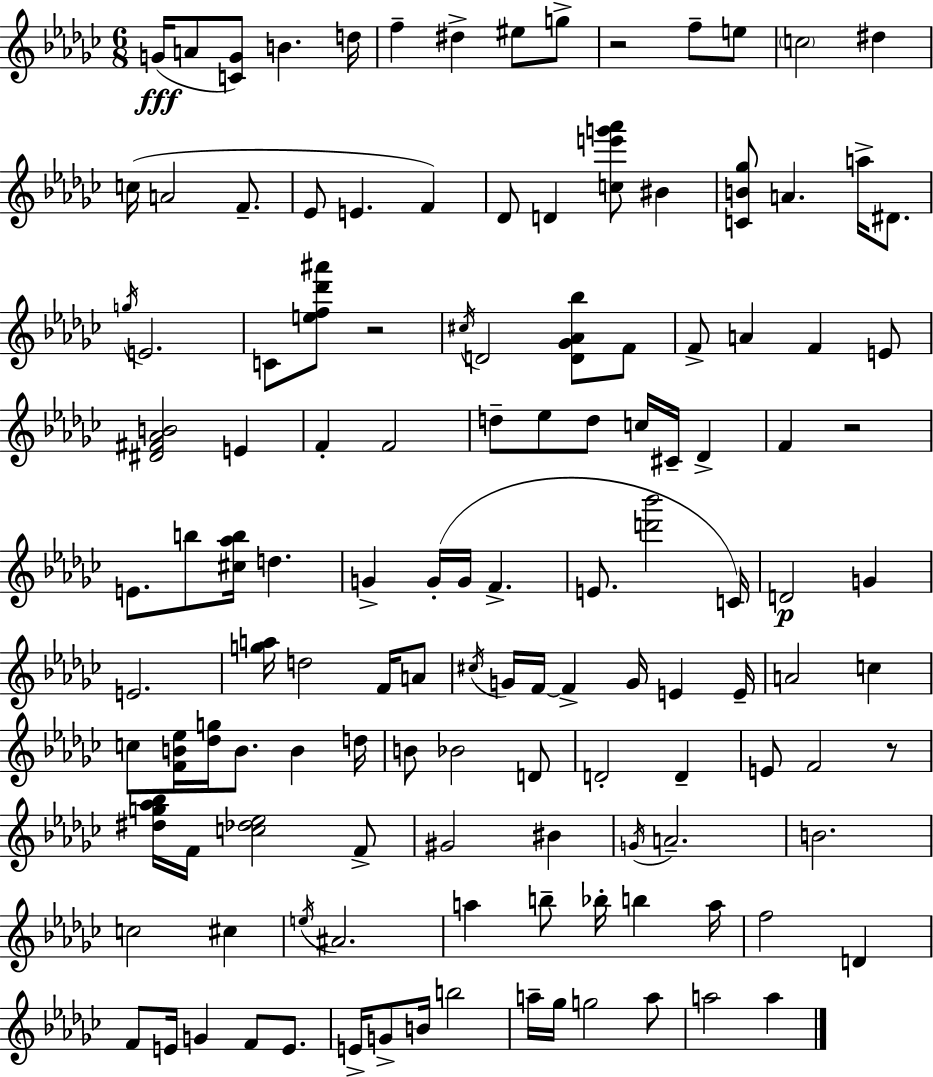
G4/s A4/e [C4,G4]/e B4/q. D5/s F5/q D#5/q E#5/e G5/e R/h F5/e E5/e C5/h D#5/q C5/s A4/h F4/e. Eb4/e E4/q. F4/q Db4/e D4/q [C5,E6,G6,Ab6]/e B#4/q [C4,B4,Gb5]/e A4/q. A5/s D#4/e. {G5/s} E4/h. C4/e [E5,F5,Db6,A#6]/e R/h {C#5/s} D4/h [D4,Gb4,Ab4,Bb5]/e F4/e F4/e A4/q F4/q E4/e [D#4,F#4,Ab4,B4]/h E4/q F4/q F4/h D5/e Eb5/e D5/e C5/s C#4/s Db4/q F4/q R/h E4/e. B5/e [C#5,Ab5,B5]/s D5/q. G4/q G4/s G4/s F4/q. E4/e. [D6,Bb6]/h C4/s D4/h G4/q E4/h. [G5,A5]/s D5/h F4/s A4/e {C#5/s} G4/s F4/s F4/q G4/s E4/q E4/s A4/h C5/q C5/e [F4,B4,Eb5]/s [Db5,G5]/s B4/e. B4/q D5/s B4/e Bb4/h D4/e D4/h D4/q E4/e F4/h R/e [D#5,G5,Ab5,Bb5]/s F4/s [C5,Db5,Eb5]/h F4/e G#4/h B#4/q {G4/s} A4/h. B4/h. C5/h C#5/q {E5/s} A#4/h. A5/q B5/e Bb5/s B5/q A5/s F5/h D4/q F4/e E4/s G4/q F4/e E4/e. E4/s G4/e B4/s B5/h A5/s Gb5/s G5/h A5/e A5/h A5/q